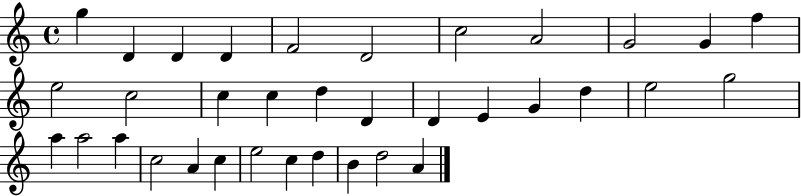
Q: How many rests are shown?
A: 0